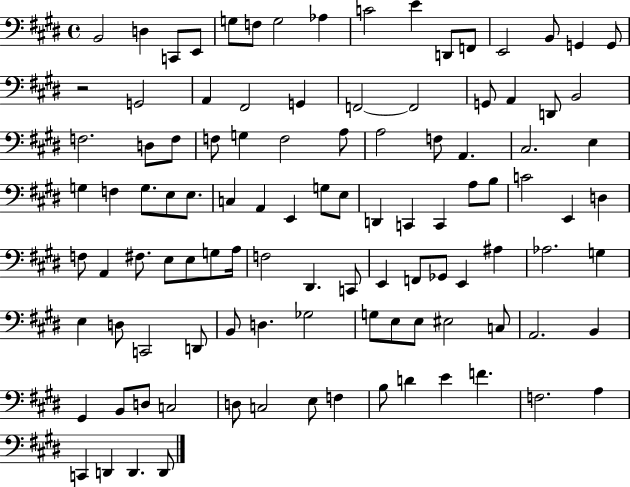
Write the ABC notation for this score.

X:1
T:
M:C
L:1/8
K:E clef=bass
B,,4 =D,2 =C,, E,, | =G, =F, =G,4 _A,2 | =C4 E2 =D,, =F,, | E,,4 B,, =G,,2 =G,, |
z4 =G,,4 | A,,2 F,,4 =G,,2 | =F,,4- =F,,4 | =G,, A,,2 =D,, B,,4 |
=F,6 =D, =F, | =F, =G,2 =F,4 A, | A,4 =F, A,,3 | C,6 E,2 |
=G,2 =F,2 =G,3/2 E, E,3/2 | =C,2 A,,2 E,,2 =G, E, | =D,,2 =C,,2 =C,,2 A, B, | =C4 E,,2 =D,2 |
=F, A,,2 ^F,3/2 E, E, =G, A,/2 | =F,4 D,,3 =C,, | E,,2 =F,, _G,, E,,2 ^A,2 | _A,6 =G,2 |
E,2 =D, =C,,4 =D,, | B,, =D,3 _G,4 | =G, E, E, ^E,4 =C, | A,,6 B,,2 |
G,,2 B,, =D, =C,4 | =D, =C,4 E, =F,2 | B, =D2 E2 =F3 | =F,6 A,2 |
=C,,2 =D,,2 =D,,3 =D,, |]